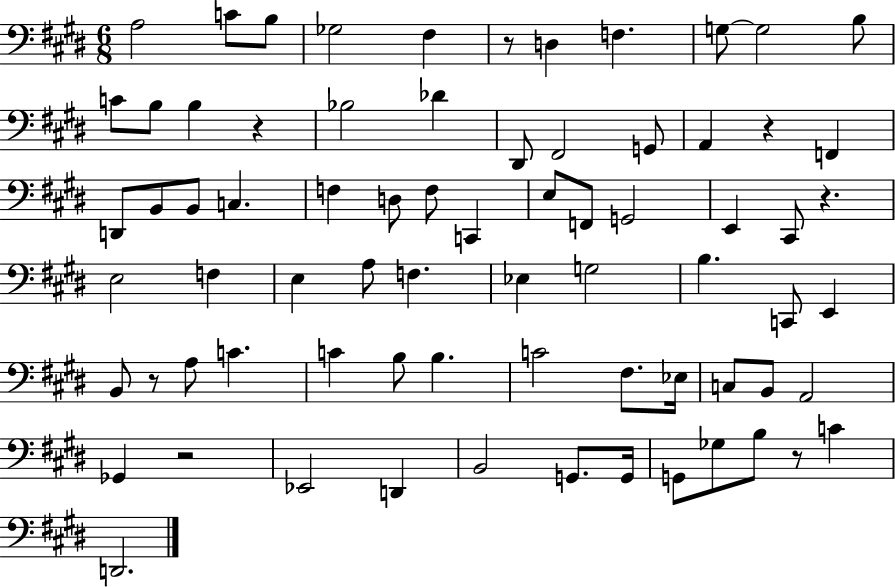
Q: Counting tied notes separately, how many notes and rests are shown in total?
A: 73